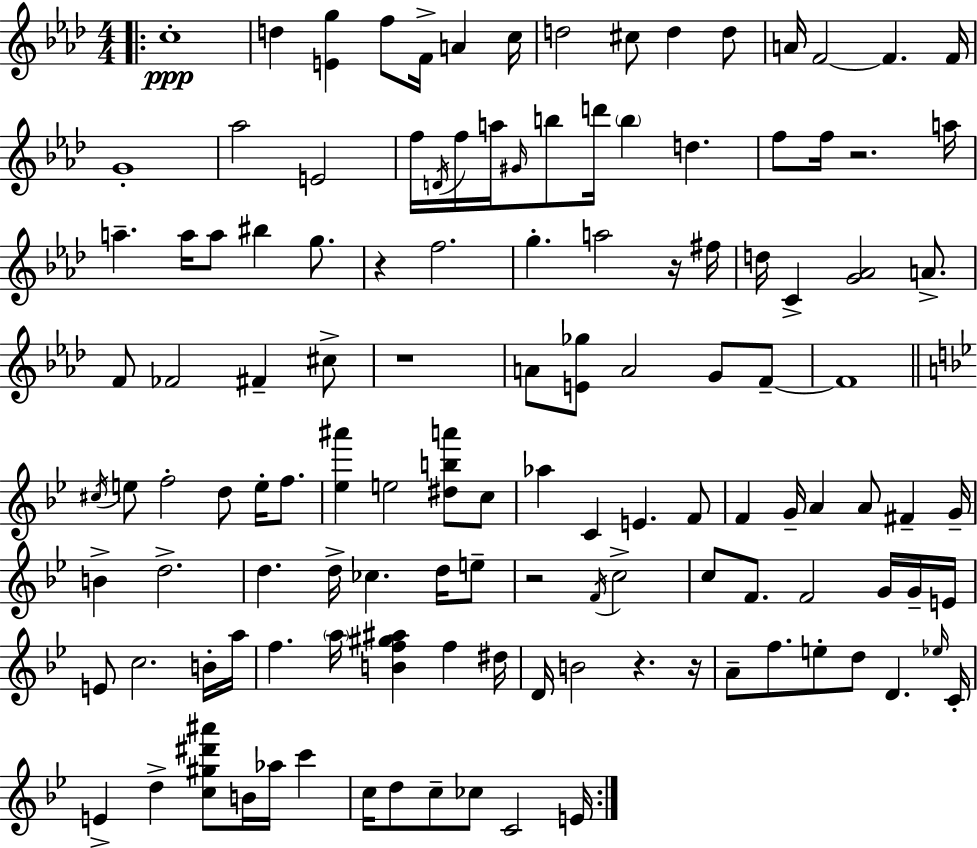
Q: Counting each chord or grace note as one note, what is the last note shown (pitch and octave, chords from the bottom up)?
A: E4